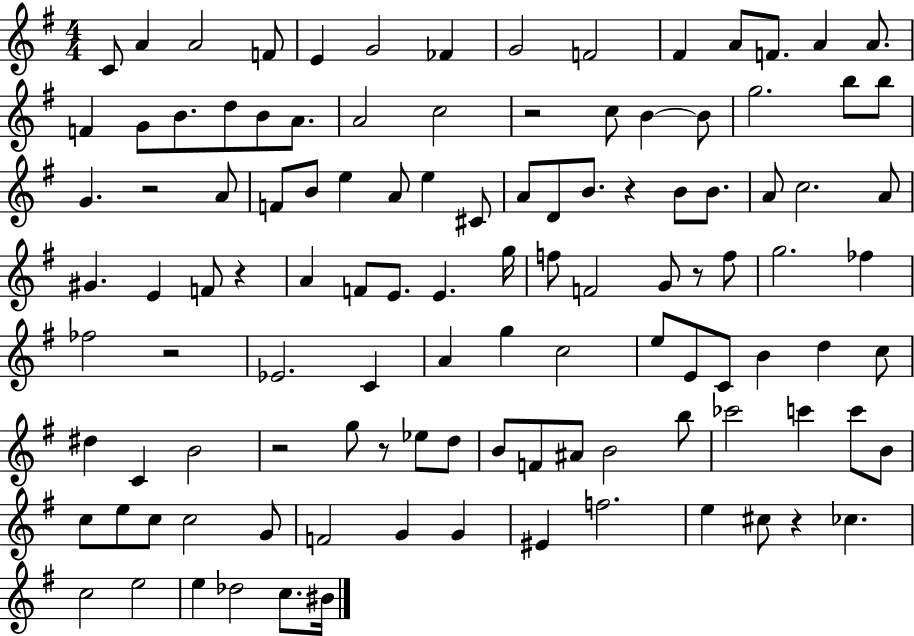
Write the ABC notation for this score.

X:1
T:
M:4/4
L:1/8
K:G
C A2 A4 =F | E2 G4 _F2 | G4 =F4 | F2 A =F3/2 A2 A3/2 |
=F2 G B3/2 d B A3/2 | A4 c4 | z4 c B2- B | g6 b b |
G3 z4 A | =F B e2 A e2 ^C | A D B3/2 z2 B B3/2 | A c6 A |
^G3 E2 =F z2 | A2 =F E3/2 E3 g/2 | =f =F4 G z =f | g6 _f2 |
_f4 z4 | _E6 C2 | A2 g2 c4 | e E C B2 d2 c |
^d2 C2 B4 | z4 g z _e d | B =F ^A B4 b | _c'4 =c'2 =c' B |
c e c c4 G | =F4 G2 G2 | ^E2 =f6 | e2 ^c z2 _c3 |
c4 e4 | e2 _d4 c3/2 ^B/2 |]